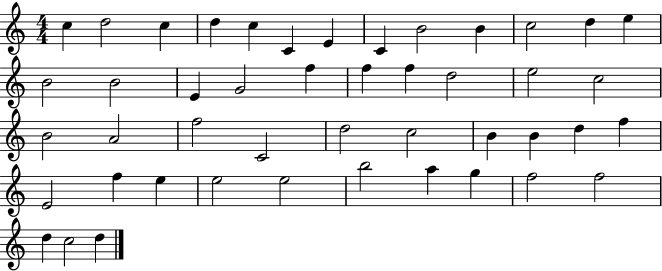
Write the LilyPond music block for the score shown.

{
  \clef treble
  \numericTimeSignature
  \time 4/4
  \key c \major
  c''4 d''2 c''4 | d''4 c''4 c'4 e'4 | c'4 b'2 b'4 | c''2 d''4 e''4 | \break b'2 b'2 | e'4 g'2 f''4 | f''4 f''4 d''2 | e''2 c''2 | \break b'2 a'2 | f''2 c'2 | d''2 c''2 | b'4 b'4 d''4 f''4 | \break e'2 f''4 e''4 | e''2 e''2 | b''2 a''4 g''4 | f''2 f''2 | \break d''4 c''2 d''4 | \bar "|."
}